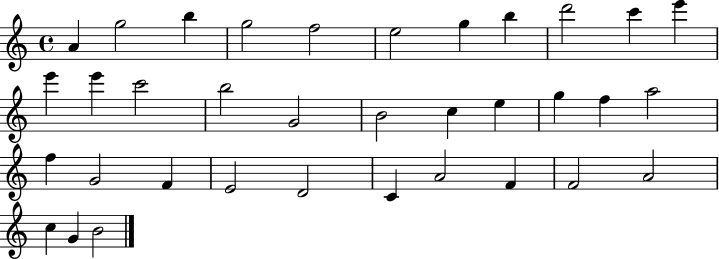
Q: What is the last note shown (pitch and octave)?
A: B4